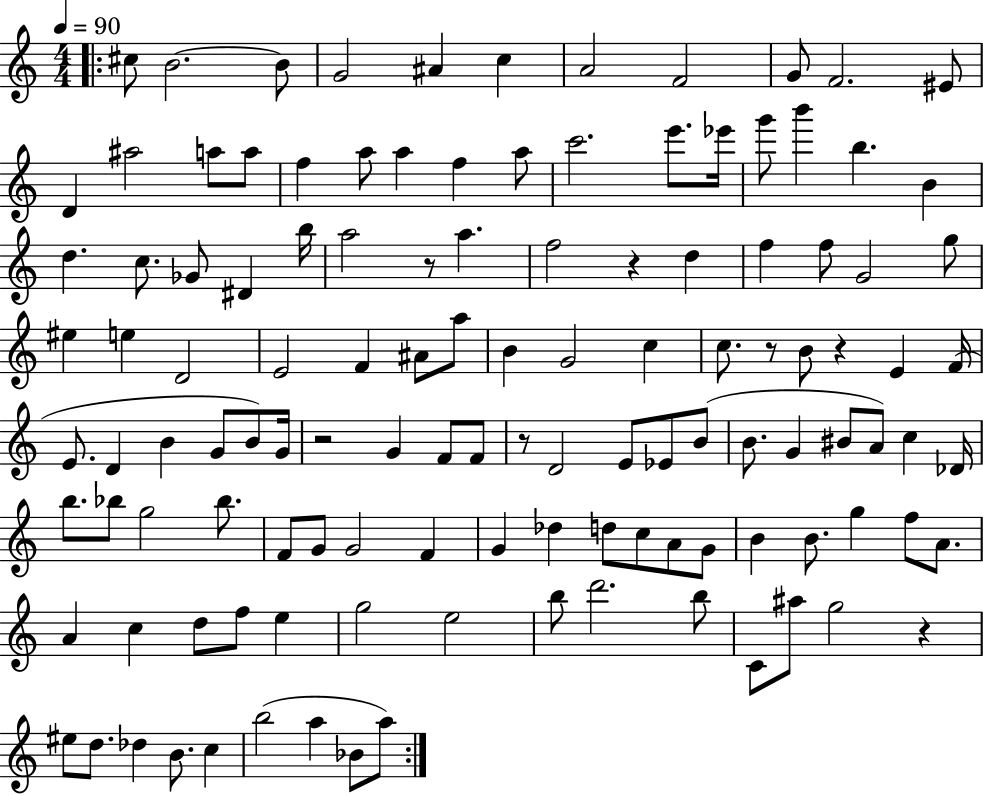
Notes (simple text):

C#5/e B4/h. B4/e G4/h A#4/q C5/q A4/h F4/h G4/e F4/h. E#4/e D4/q A#5/h A5/e A5/e F5/q A5/e A5/q F5/q A5/e C6/h. E6/e. Eb6/s G6/e B6/q B5/q. B4/q D5/q. C5/e. Gb4/e D#4/q B5/s A5/h R/e A5/q. F5/h R/q D5/q F5/q F5/e G4/h G5/e E#5/q E5/q D4/h E4/h F4/q A#4/e A5/e B4/q G4/h C5/q C5/e. R/e B4/e R/q E4/q F4/s E4/e. D4/q B4/q G4/e B4/e G4/s R/h G4/q F4/e F4/e R/e D4/h E4/e Eb4/e B4/e B4/e. G4/q B#4/e A4/e C5/q Db4/s B5/e. Bb5/e G5/h Bb5/e. F4/e G4/e G4/h F4/q G4/q Db5/q D5/e C5/e A4/e G4/e B4/q B4/e. G5/q F5/e A4/e. A4/q C5/q D5/e F5/e E5/q G5/h E5/h B5/e D6/h. B5/e C4/e A#5/e G5/h R/q E#5/e D5/e. Db5/q B4/e. C5/q B5/h A5/q Bb4/e A5/e